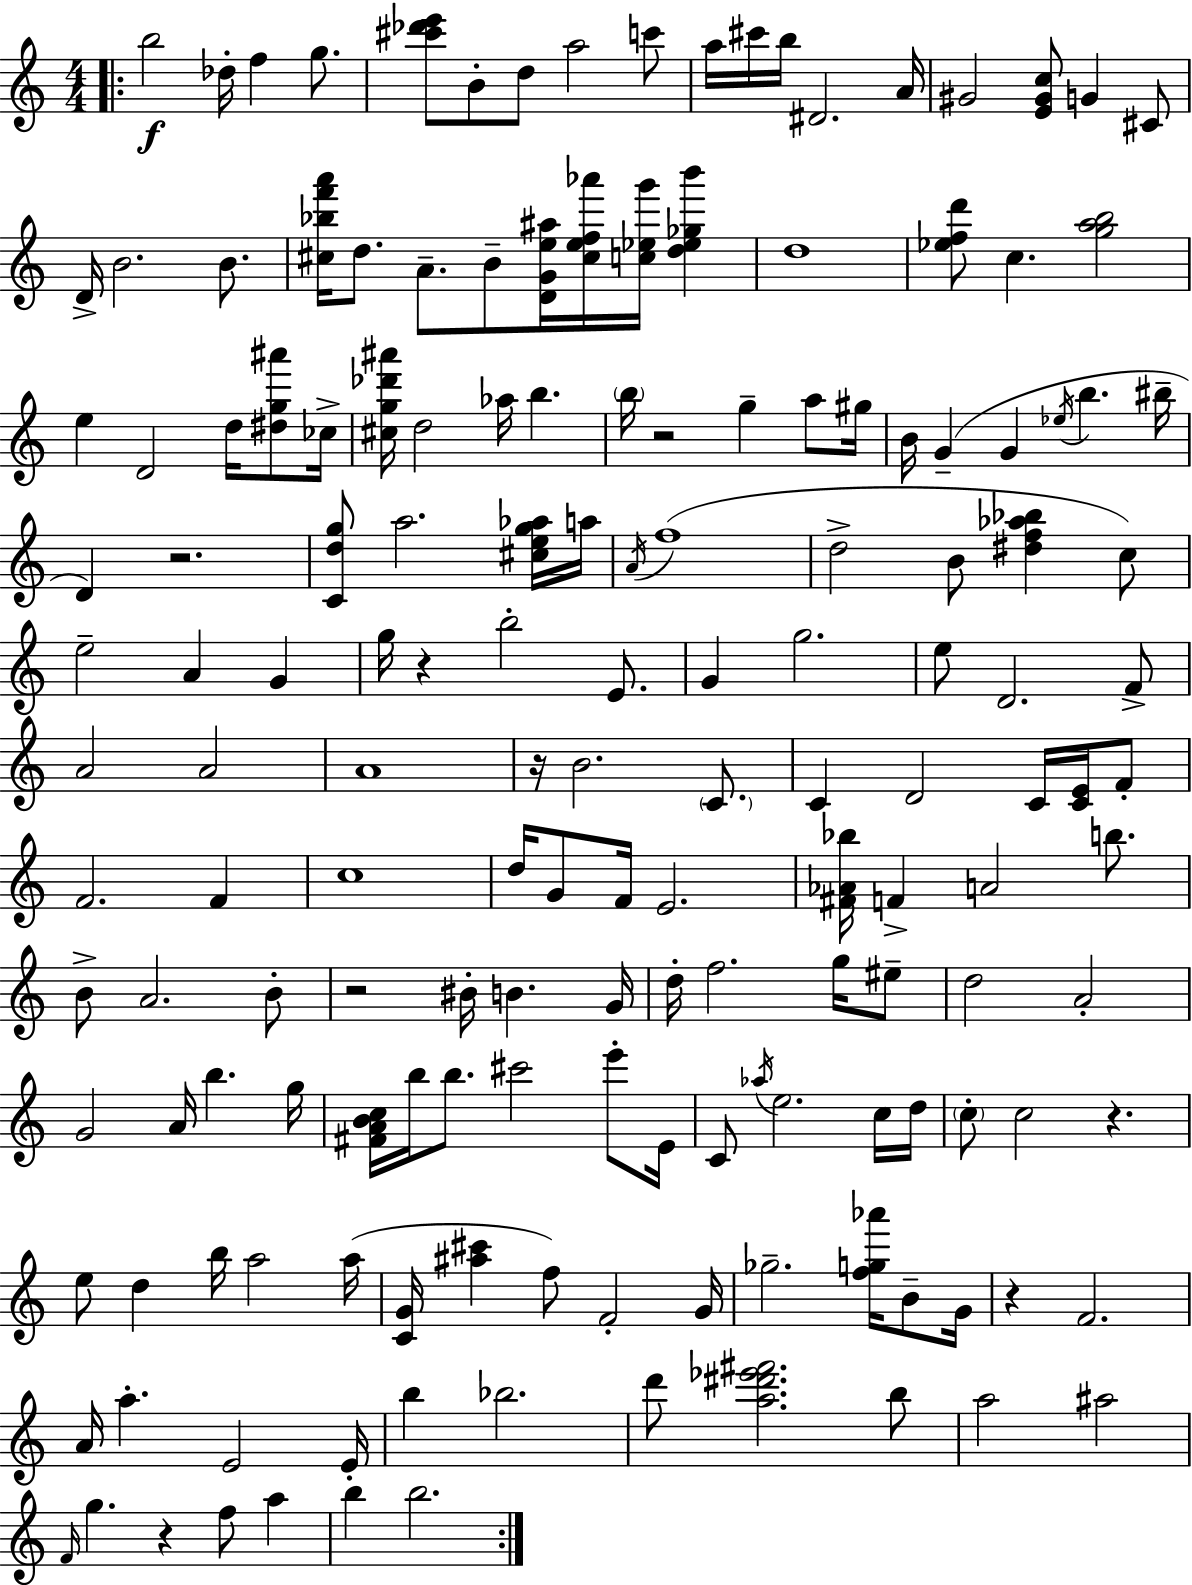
{
  \clef treble
  \numericTimeSignature
  \time 4/4
  \key a \minor
  \repeat volta 2 { \bar ".|:" b''2\f des''16-. f''4 g''8. | <cis''' des''' e'''>8 b'8-. d''8 a''2 c'''8 | a''16 cis'''16 b''16 dis'2. a'16 | gis'2 <e' gis' c''>8 g'4 cis'8 | \break d'16-> b'2. b'8. | <cis'' bes'' f''' a'''>16 d''8. a'8.-- b'8-- <d' g' e'' ais''>16 <cis'' e'' f'' aes'''>16 <c'' ees'' g'''>16 <d'' ees'' ges'' b'''>4 | d''1 | <ees'' f'' d'''>8 c''4. <g'' a'' b''>2 | \break e''4 d'2 d''16 <dis'' g'' ais'''>8 ces''16-> | <cis'' g'' des''' ais'''>16 d''2 aes''16 b''4. | \parenthesize b''16 r2 g''4-- a''8 gis''16 | b'16 g'4--( g'4 \acciaccatura { ees''16 } b''4. bis''16-- | \break d'4) r2. | <c' d'' g''>8 a''2. <cis'' e'' g'' aes''>16 a''16 | \acciaccatura { a'16 } f''1( | d''2-> b'8 <dis'' f'' aes'' bes''>4 c''8) | \break e''2-- a'4 g'4 | g''16 r4 b''2-. e'8. | g'4 g''2. | e''8 d'2. f'8-> | \break a'2 a'2 | a'1 | r16 b'2. \parenthesize c'8. | c'4 d'2 c'16 <c' e'>16 f'8-. | \break f'2. f'4 | c''1 | d''16 g'8 f'16 e'2. | <fis' aes' bes''>16 f'4-> a'2 b''8. | \break b'8-> a'2. b'8-. | r2 bis'16-. b'4. g'16 | d''16-. f''2. g''16 eis''8-- | d''2 a'2-. | \break g'2 a'16 b''4. g''16 | <fis' a' b' c''>16 b''16 b''8. cis'''2 e'''8-. e'16 | c'8 \acciaccatura { aes''16 } e''2. c''16 d''16 | \parenthesize c''8-. c''2 r4. | \break e''8 d''4 b''16 a''2 a''16( | <c' g'>16 <ais'' cis'''>4 f''8) f'2-. g'16 | ges''2.-- <f'' g'' aes'''>16 b'8-- g'16 | r4 f'2. | \break a'16 a''4.-. e'2 e'16-. | b''4 bes''2. | d'''8 <a'' dis''' ees''' fis'''>2. b''8 | a''2 ais''2 | \break \grace { f'16 } g''4. r4 f''8 a''4 | b''4 b''2. | }
}